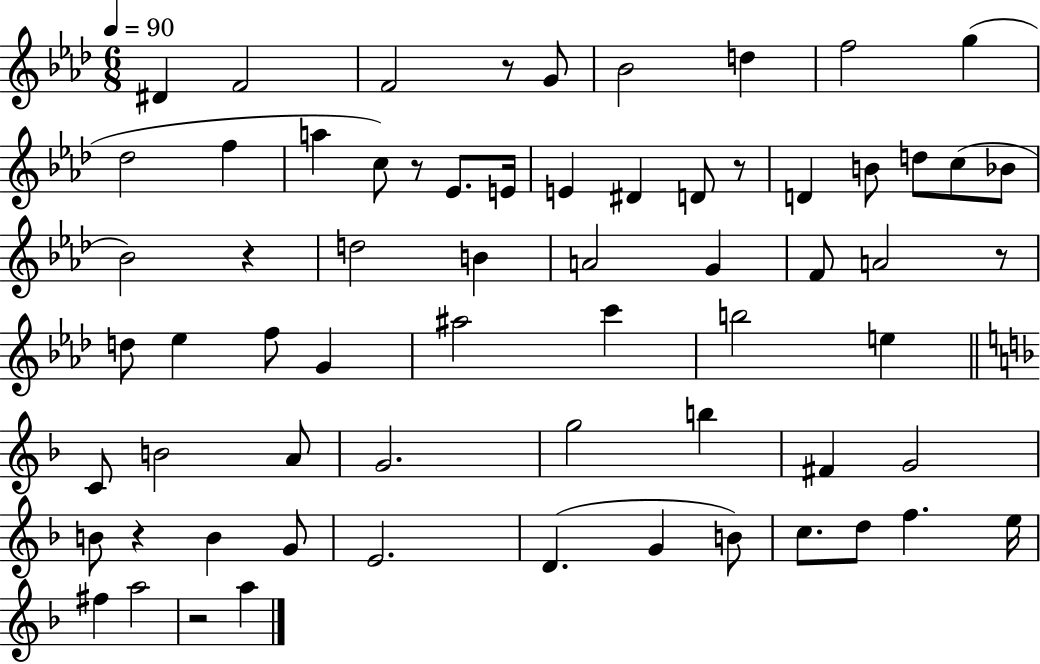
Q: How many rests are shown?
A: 7